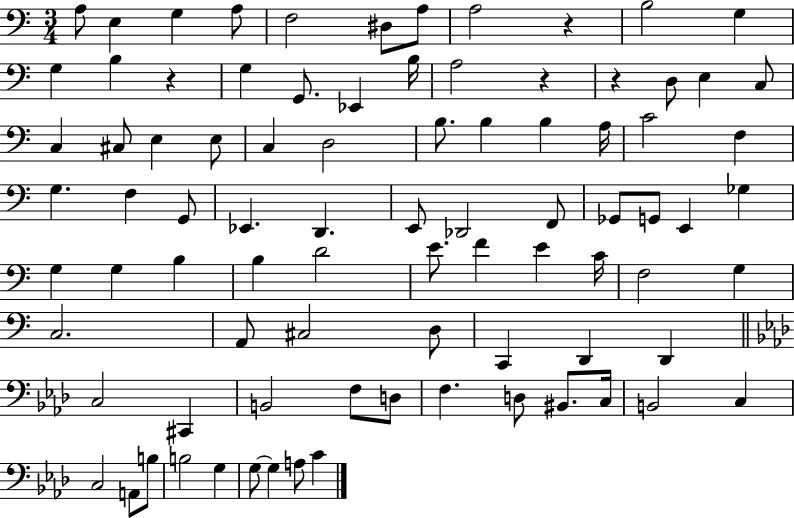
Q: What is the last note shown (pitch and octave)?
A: C4